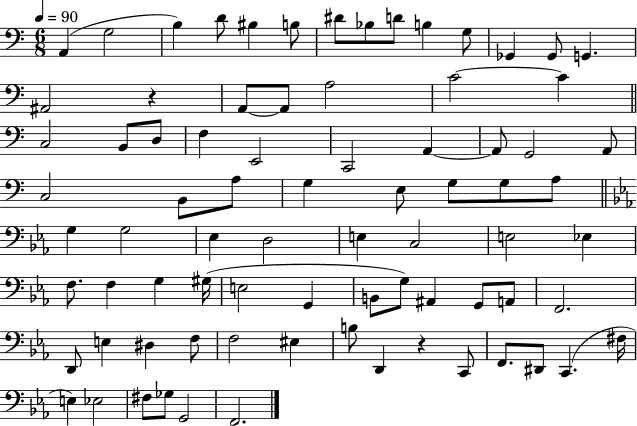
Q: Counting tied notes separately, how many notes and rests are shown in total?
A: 79